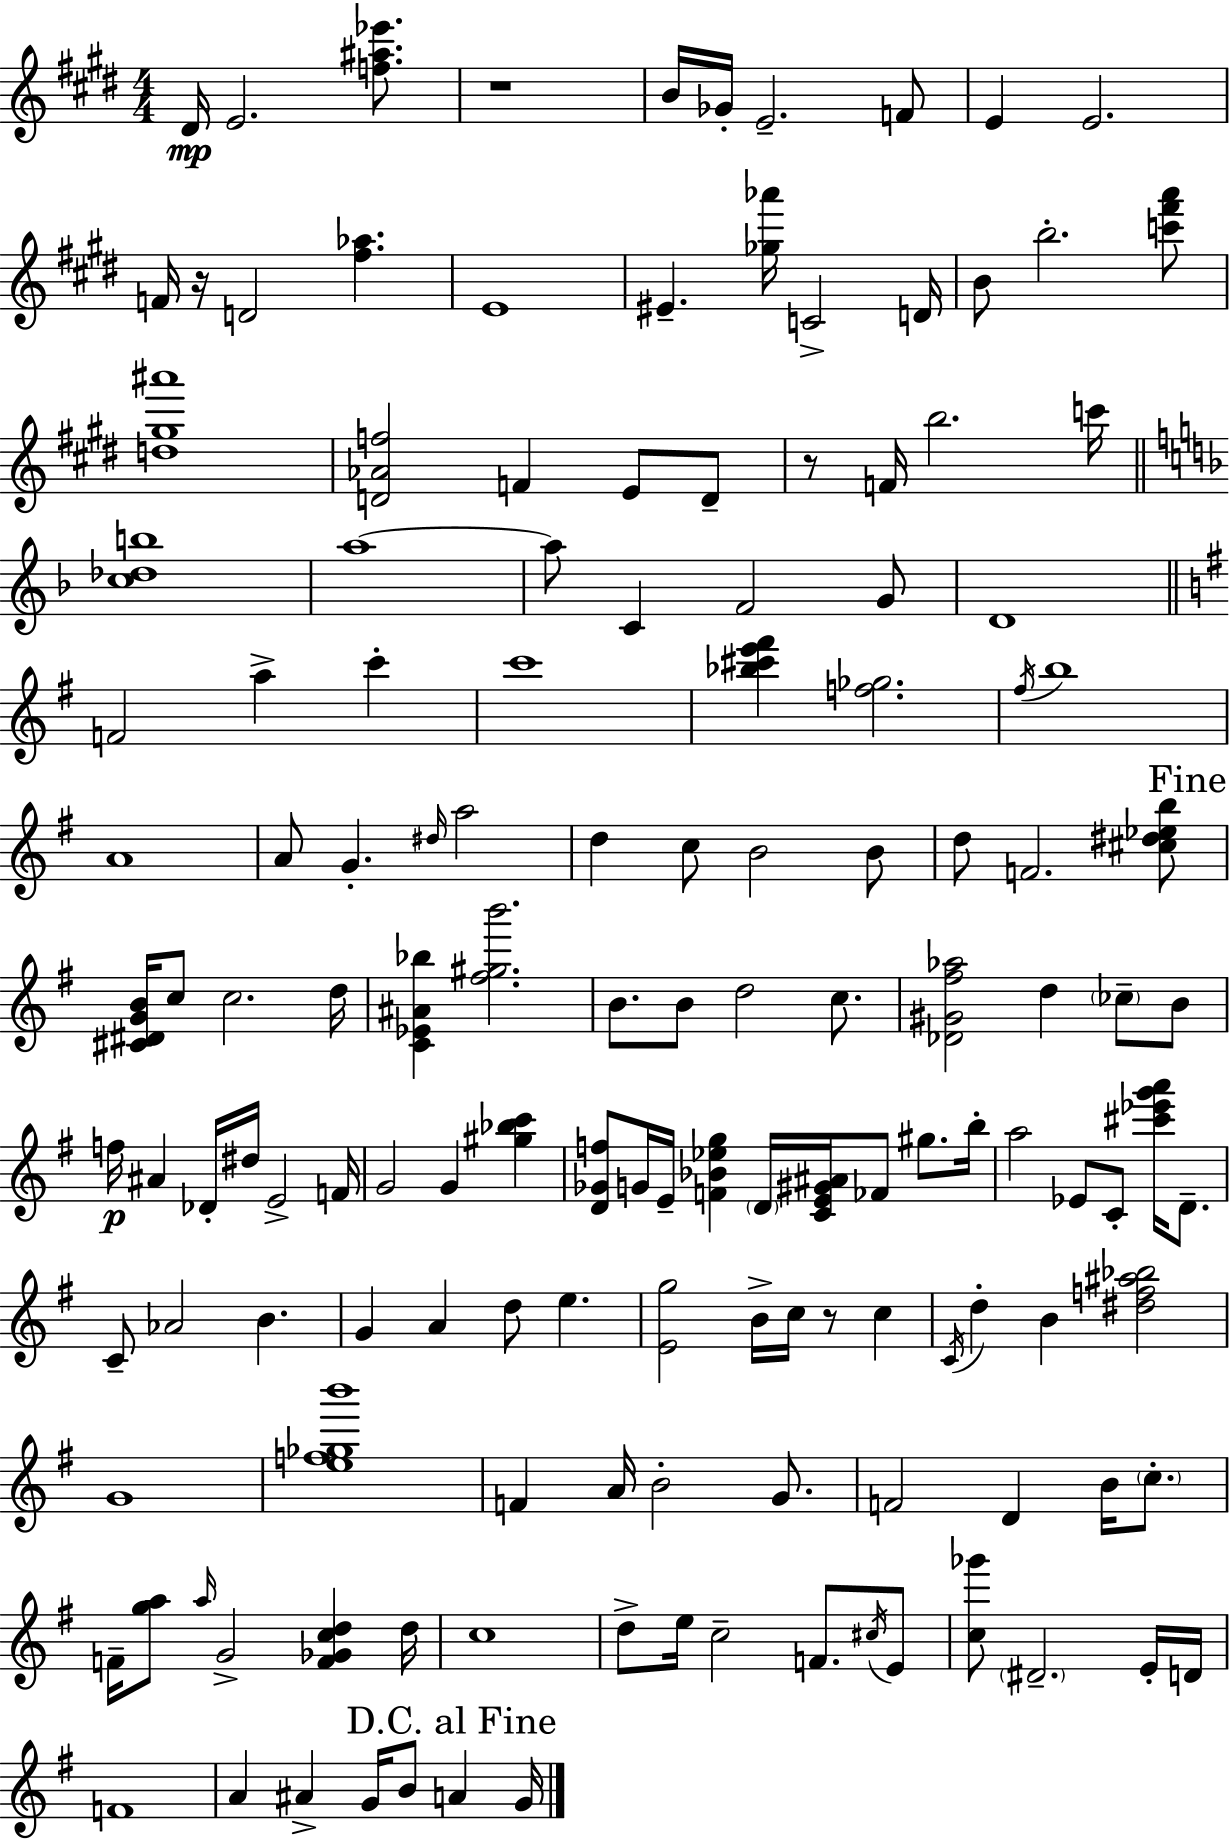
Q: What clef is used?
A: treble